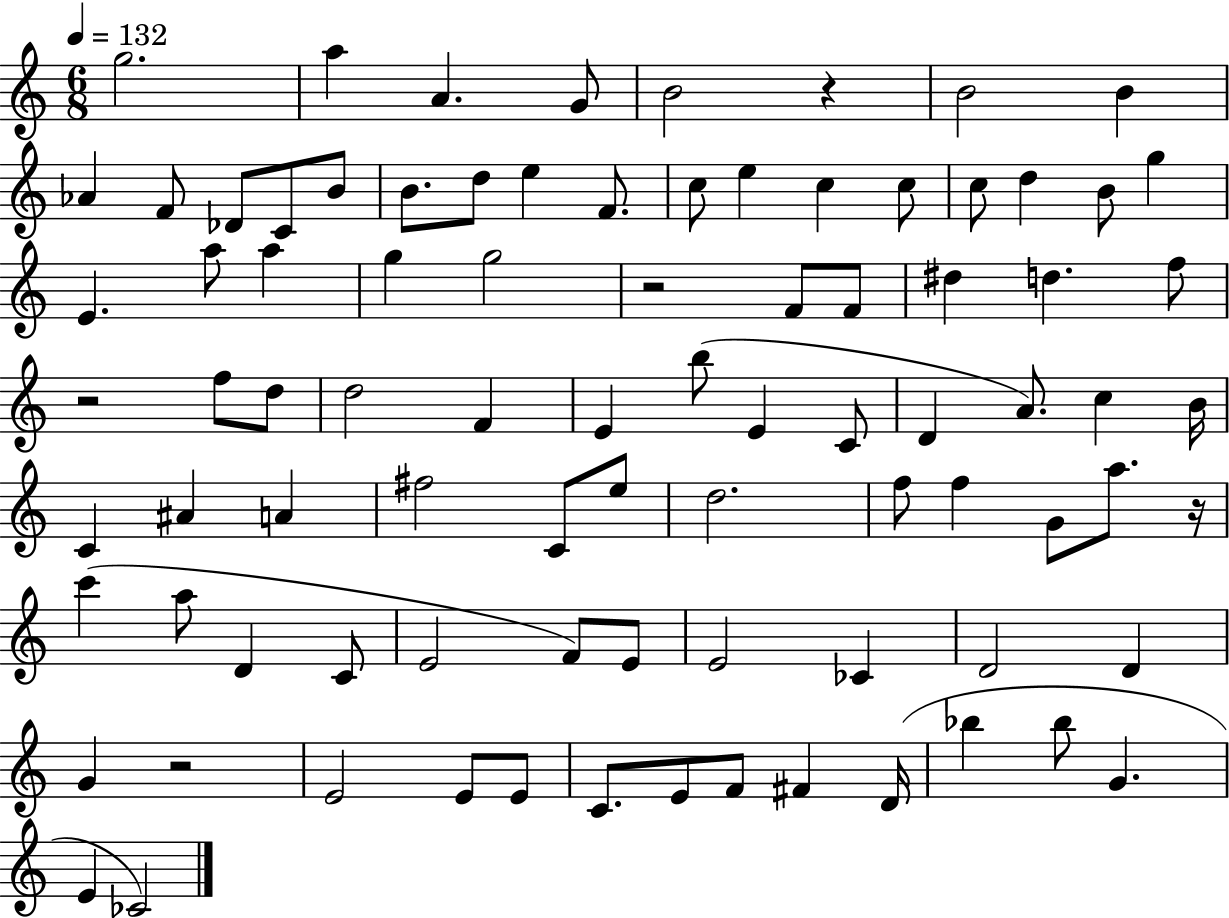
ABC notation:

X:1
T:
M:6/8
L:1/8
Q:1/4=132
K:C
g6 | a2 A3 G | B4 z2 | B4 B2 |
_A2 F _D C B | B3/2 d e2 F3/2 | c e2 c2 c | c d2 B g2 |
E3 a a2 | g2 g4 | z4 F F | ^d2 =d3 f |
z4 f d | d4 F2 | E2 (b E2 C | D2 A3/2) c2 B/2 |
C2 ^A2 =A2 | ^f4 C e | d6 | f f2 G a3/2 z/2 |
(c'2 a D2 C | E4 F) E | E4 _C2 | D4 D2 |
G2 z4 | E4 E E | C3/2 E F ^F2 (D/2 | _b2 _b G3 |
E2 _C4) |]